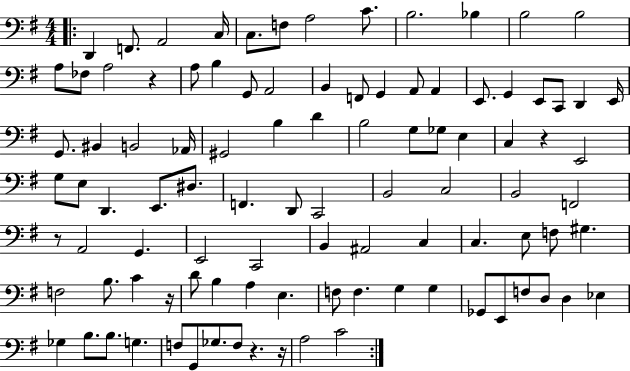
D2/q F2/e. A2/h C3/s C3/e. F3/e A3/h C4/e. B3/h. Bb3/q B3/h B3/h A3/e Fb3/e A3/h R/q A3/e B3/q G2/e A2/h B2/q F2/e G2/q A2/e A2/q E2/e. G2/q E2/e C2/e D2/q E2/s G2/e. B#2/q B2/h Ab2/s G#2/h B3/q D4/q B3/h G3/e Gb3/e E3/q C3/q R/q E2/h G3/e E3/e D2/q. E2/e. D#3/e. F2/q. D2/e C2/h B2/h C3/h B2/h F2/h R/e A2/h G2/q. E2/h C2/h B2/q A#2/h C3/q C3/q. E3/e F3/e G#3/q. F3/h B3/e. C4/q R/s D4/e B3/q A3/q E3/q. F3/e F3/q. G3/q G3/q Gb2/e E2/e F3/e D3/e D3/q Eb3/q Gb3/q B3/e. B3/e. G3/q. F3/e G2/e Gb3/e. F3/e R/q. R/s A3/h C4/h